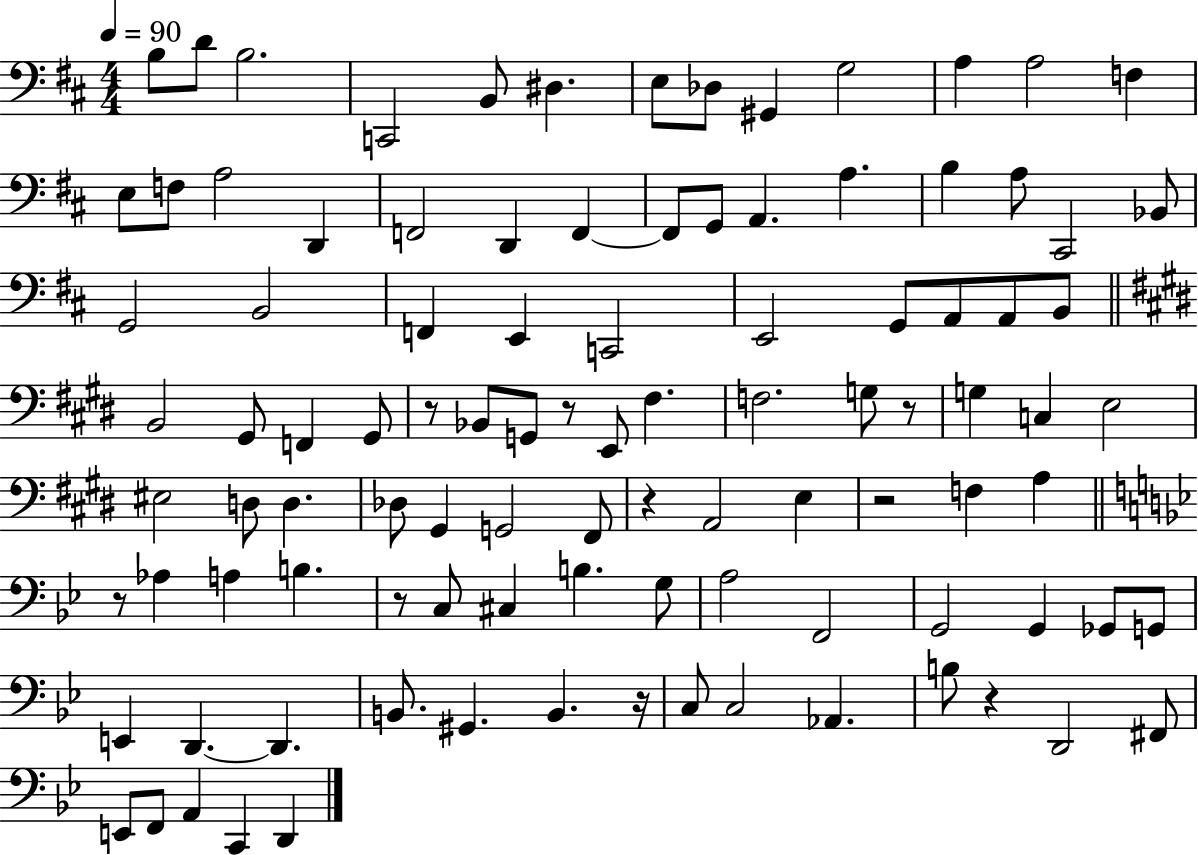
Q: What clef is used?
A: bass